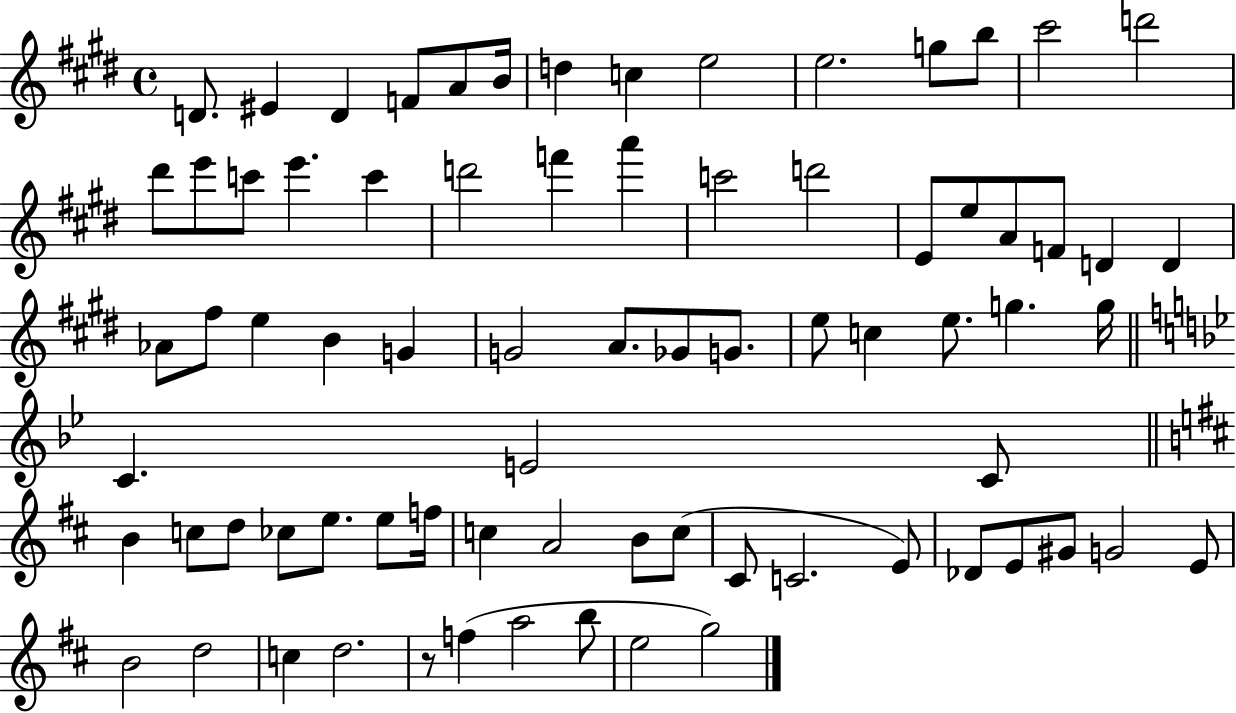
D4/e. E#4/q D4/q F4/e A4/e B4/s D5/q C5/q E5/h E5/h. G5/e B5/e C#6/h D6/h D#6/e E6/e C6/e E6/q. C6/q D6/h F6/q A6/q C6/h D6/h E4/e E5/e A4/e F4/e D4/q D4/q Ab4/e F#5/e E5/q B4/q G4/q G4/h A4/e. Gb4/e G4/e. E5/e C5/q E5/e. G5/q. G5/s C4/q. E4/h C4/e B4/q C5/e D5/e Cb5/e E5/e. E5/e F5/s C5/q A4/h B4/e C5/e C#4/e C4/h. E4/e Db4/e E4/e G#4/e G4/h E4/e B4/h D5/h C5/q D5/h. R/e F5/q A5/h B5/e E5/h G5/h